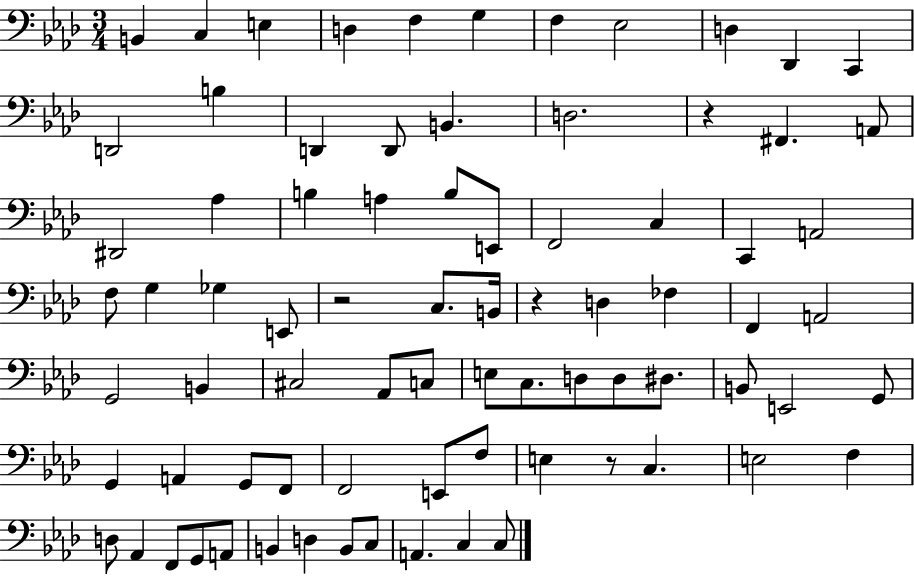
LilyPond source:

{
  \clef bass
  \numericTimeSignature
  \time 3/4
  \key aes \major
  b,4 c4 e4 | d4 f4 g4 | f4 ees2 | d4 des,4 c,4 | \break d,2 b4 | d,4 d,8 b,4. | d2. | r4 fis,4. a,8 | \break dis,2 aes4 | b4 a4 b8 e,8 | f,2 c4 | c,4 a,2 | \break f8 g4 ges4 e,8 | r2 c8. b,16 | r4 d4 fes4 | f,4 a,2 | \break g,2 b,4 | cis2 aes,8 c8 | e8 c8. d8 d8 dis8. | b,8 e,2 g,8 | \break g,4 a,4 g,8 f,8 | f,2 e,8 f8 | e4 r8 c4. | e2 f4 | \break d8 aes,4 f,8 g,8 a,8 | b,4 d4 b,8 c8 | a,4. c4 c8 | \bar "|."
}